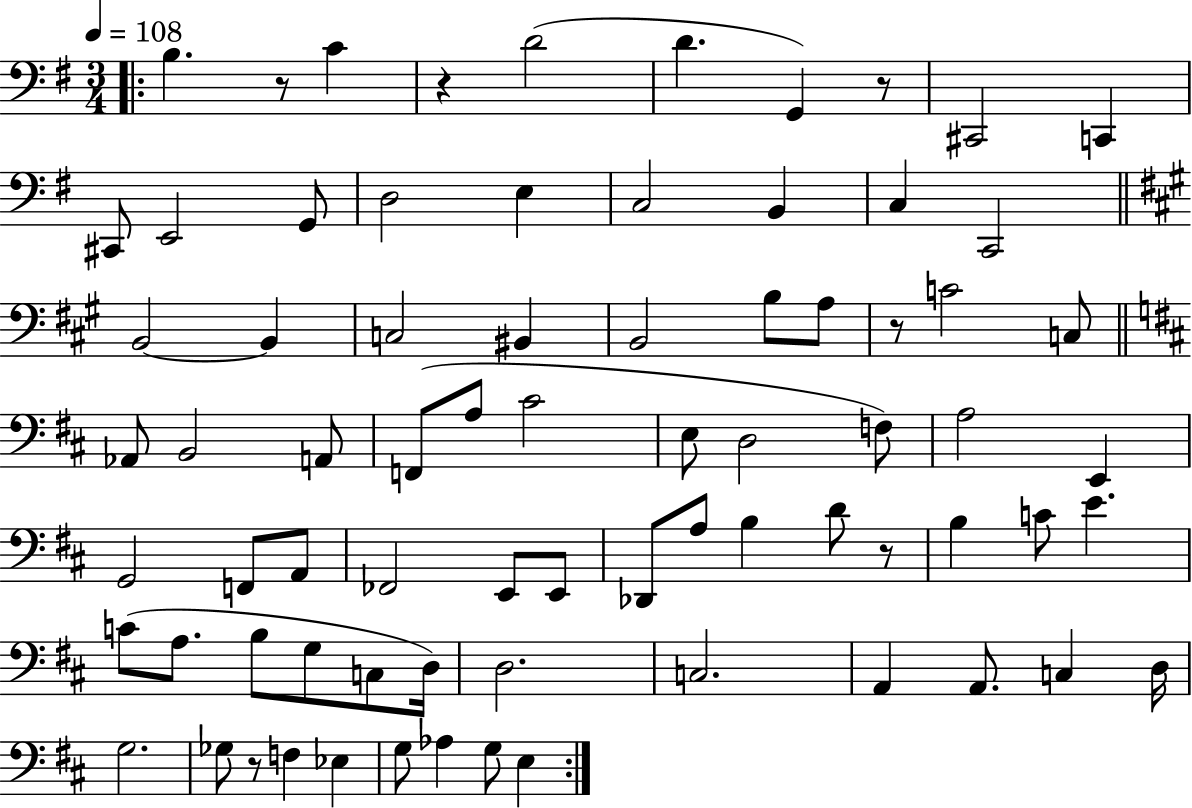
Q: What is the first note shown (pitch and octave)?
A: B3